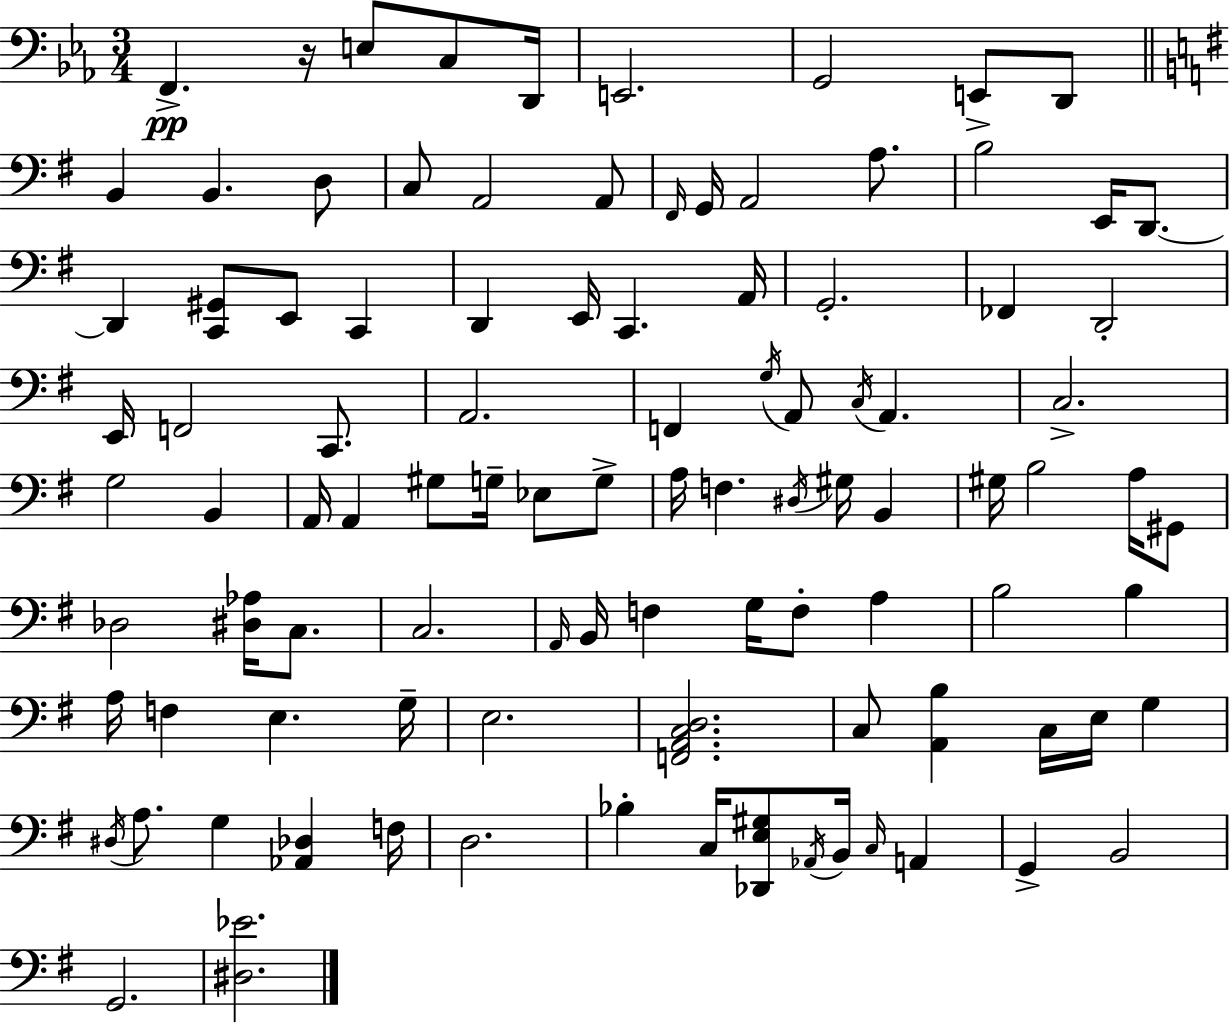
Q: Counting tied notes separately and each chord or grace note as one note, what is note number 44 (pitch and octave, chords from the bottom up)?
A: B2